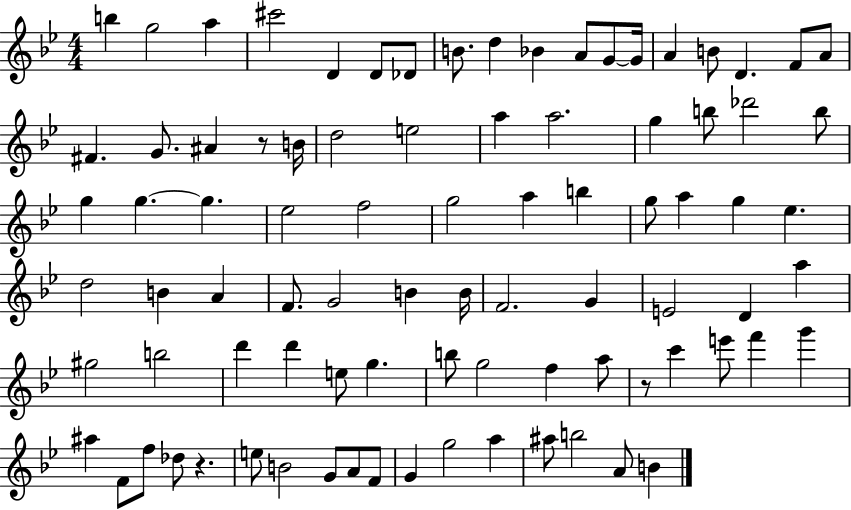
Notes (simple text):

B5/q G5/h A5/q C#6/h D4/q D4/e Db4/e B4/e. D5/q Bb4/q A4/e G4/e G4/s A4/q B4/e D4/q. F4/e A4/e F#4/q. G4/e. A#4/q R/e B4/s D5/h E5/h A5/q A5/h. G5/q B5/e Db6/h B5/e G5/q G5/q. G5/q. Eb5/h F5/h G5/h A5/q B5/q G5/e A5/q G5/q Eb5/q. D5/h B4/q A4/q F4/e. G4/h B4/q B4/s F4/h. G4/q E4/h D4/q A5/q G#5/h B5/h D6/q D6/q E5/e G5/q. B5/e G5/h F5/q A5/e R/e C6/q E6/e F6/q G6/q A#5/q F4/e F5/e Db5/e R/q. E5/e B4/h G4/e A4/e F4/e G4/q G5/h A5/q A#5/e B5/h A4/e B4/q